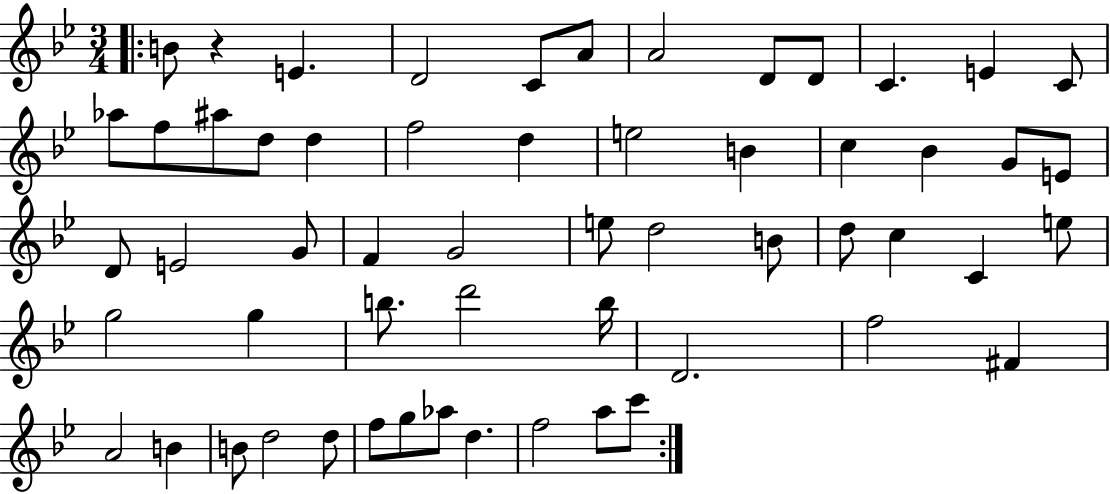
X:1
T:
M:3/4
L:1/8
K:Bb
|: =B z2 =E3 | D4 C A | A4 D D | C3 =E2 C |
_a f ^a d d2 | f4 d2 | =e4 =B2 | c2 B2 G =E |
D =E4 G | F2 G4 | =e d4 =B | d c2 C2 =e |
g4 g2 | =b3/2 d'4 =b/2 | D6 | f4 ^F2 |
A4 =B2 | =B d4 d | f g _a d3 | f4 a c' :|